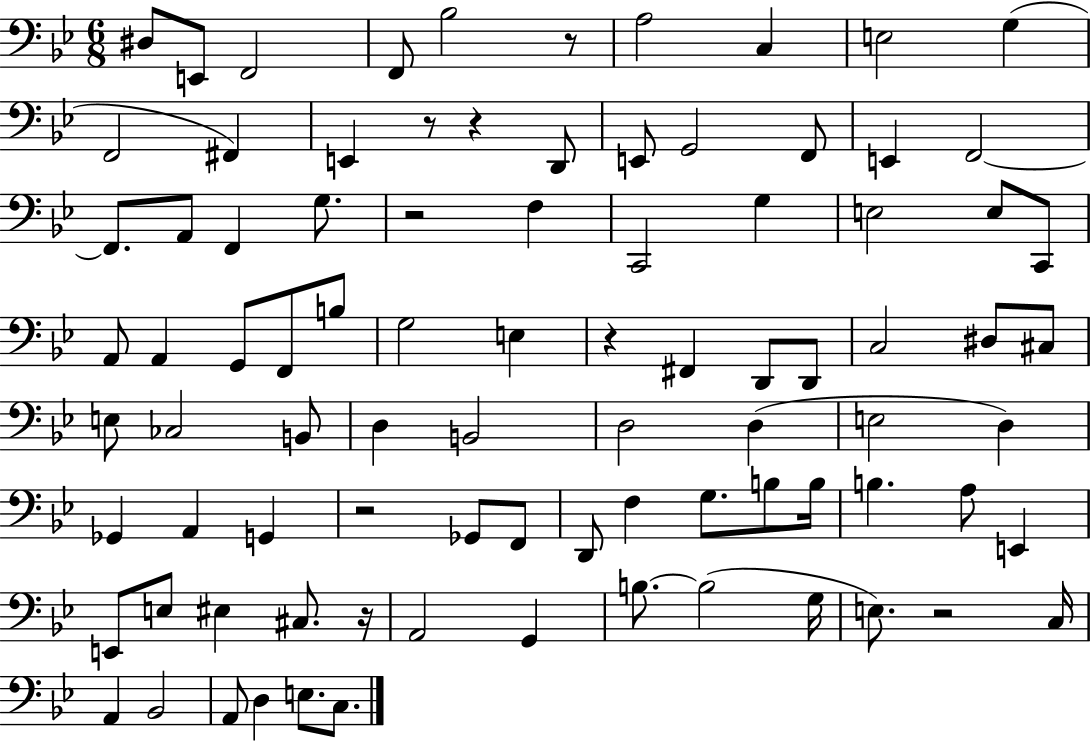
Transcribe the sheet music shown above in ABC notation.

X:1
T:
M:6/8
L:1/8
K:Bb clef=bass
^D, =E,, F,,4 | F,, B,4 z | A,4 C,2 | =E,4 (G,2 |
F,,4 ^F,,2) | =E,,2 z z2 D,, | =E,, G,,4 F,, | =E,,2 F,,4- |
F,,3/2 A,, F,,2 G,3/2 | z4 F,2 | C,,4 G,2 | =E,4 =E, C,, |
A,, A,,2 G,, F,, =B, | G,4 =E,2 | z2 ^F,,2 D,, D,, | C,4 ^D, ^C, |
=E, _C,4 =B,, | D,2 =B,,4 | D,4 (D,2 | =E,4 D,2) |
_G,,2 A,,2 =G,,2 | z4 _G,, F,, | D,, F,2 G,3/2 =B, =B,/2 | =B,3 A, =E,,2 |
=E,, =E, ^E,2 ^C,3/2 z/2 | A,,4 G,,2 | =B,3/2- (=B,4 G,/2 | =E,3/2) z4 C,/2 |
A,,2 B,,4 | A,, D,2 =E,3/2 C,3/2 |]